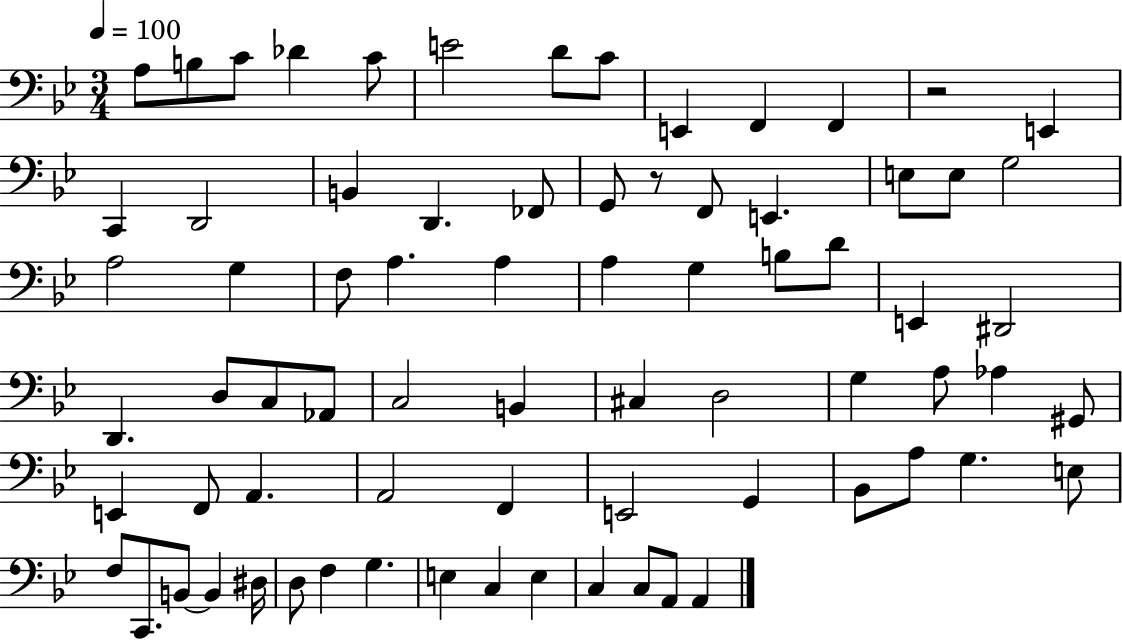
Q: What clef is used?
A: bass